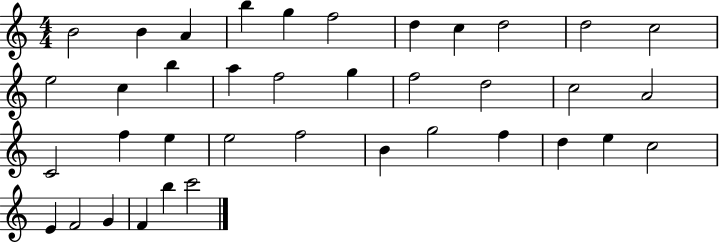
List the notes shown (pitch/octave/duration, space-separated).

B4/h B4/q A4/q B5/q G5/q F5/h D5/q C5/q D5/h D5/h C5/h E5/h C5/q B5/q A5/q F5/h G5/q F5/h D5/h C5/h A4/h C4/h F5/q E5/q E5/h F5/h B4/q G5/h F5/q D5/q E5/q C5/h E4/q F4/h G4/q F4/q B5/q C6/h